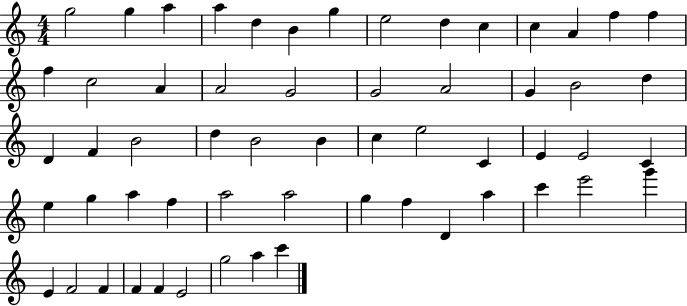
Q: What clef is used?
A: treble